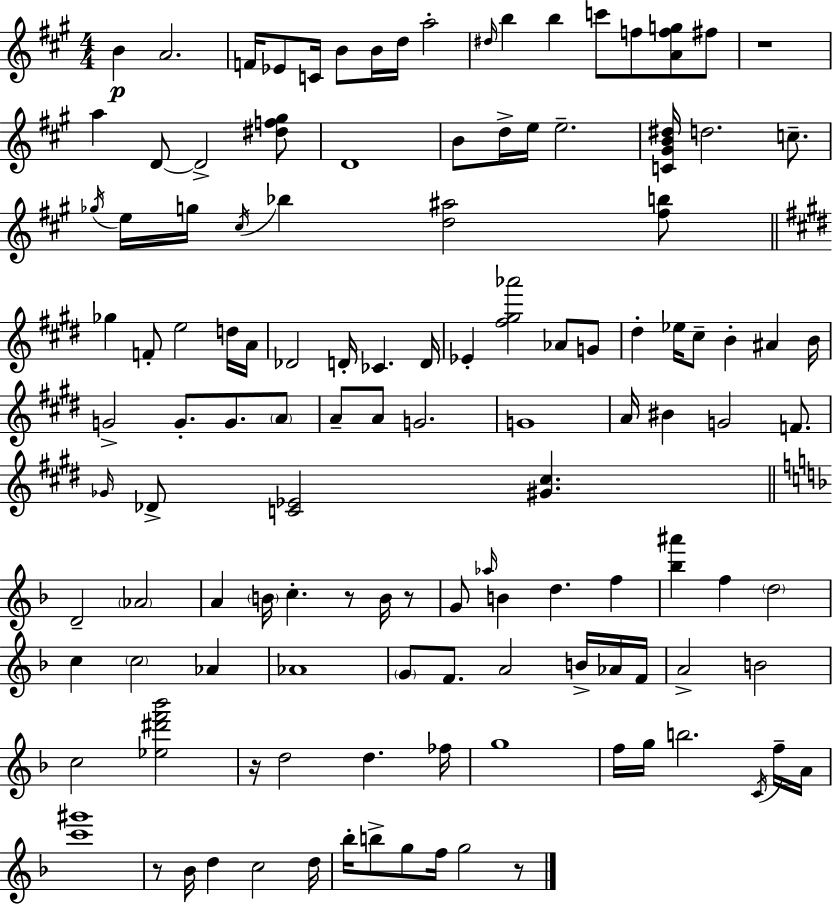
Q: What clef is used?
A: treble